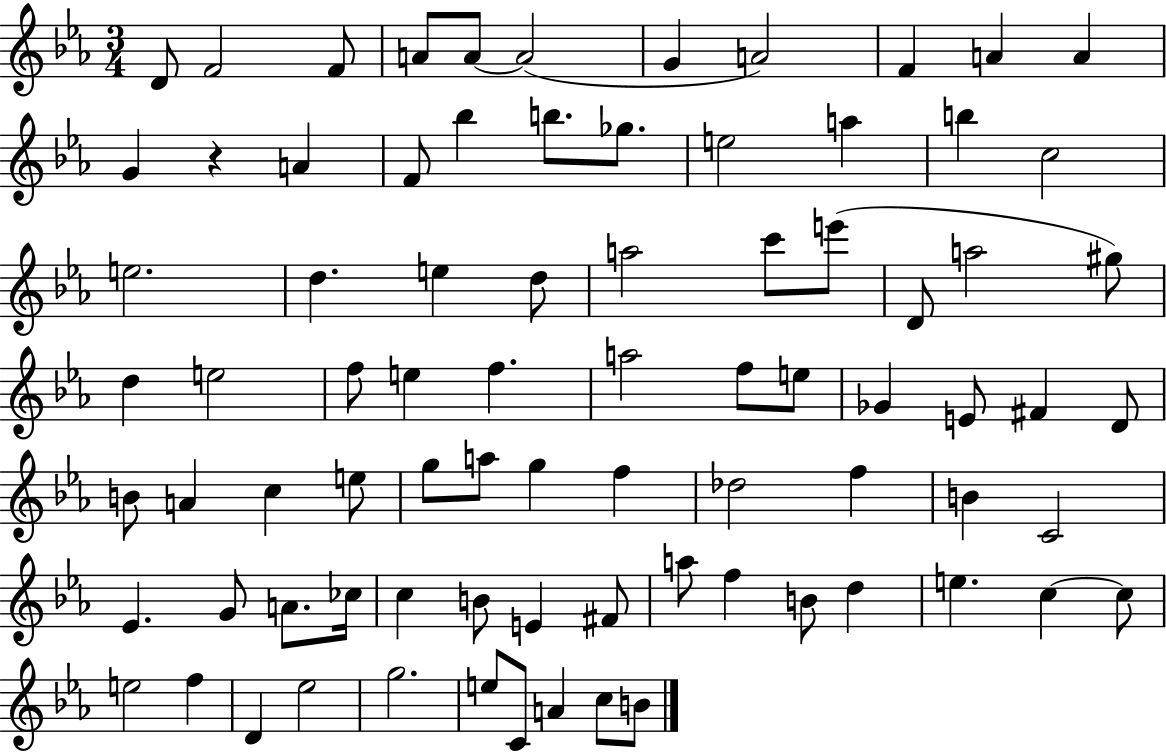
{
  \clef treble
  \numericTimeSignature
  \time 3/4
  \key ees \major
  d'8 f'2 f'8 | a'8 a'8~ a'2( | g'4 a'2) | f'4 a'4 a'4 | \break g'4 r4 a'4 | f'8 bes''4 b''8. ges''8. | e''2 a''4 | b''4 c''2 | \break e''2. | d''4. e''4 d''8 | a''2 c'''8 e'''8( | d'8 a''2 gis''8) | \break d''4 e''2 | f''8 e''4 f''4. | a''2 f''8 e''8 | ges'4 e'8 fis'4 d'8 | \break b'8 a'4 c''4 e''8 | g''8 a''8 g''4 f''4 | des''2 f''4 | b'4 c'2 | \break ees'4. g'8 a'8. ces''16 | c''4 b'8 e'4 fis'8 | a''8 f''4 b'8 d''4 | e''4. c''4~ c''8 | \break e''2 f''4 | d'4 ees''2 | g''2. | e''8 c'8 a'4 c''8 b'8 | \break \bar "|."
}